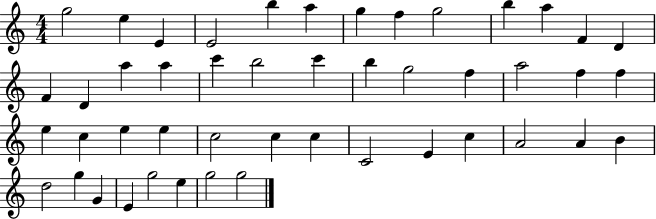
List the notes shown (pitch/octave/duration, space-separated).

G5/h E5/q E4/q E4/h B5/q A5/q G5/q F5/q G5/h B5/q A5/q F4/q D4/q F4/q D4/q A5/q A5/q C6/q B5/h C6/q B5/q G5/h F5/q A5/h F5/q F5/q E5/q C5/q E5/q E5/q C5/h C5/q C5/q C4/h E4/q C5/q A4/h A4/q B4/q D5/h G5/q G4/q E4/q G5/h E5/q G5/h G5/h